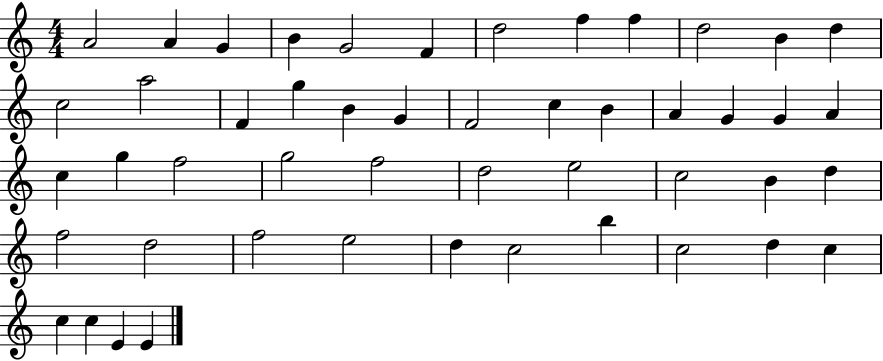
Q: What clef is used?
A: treble